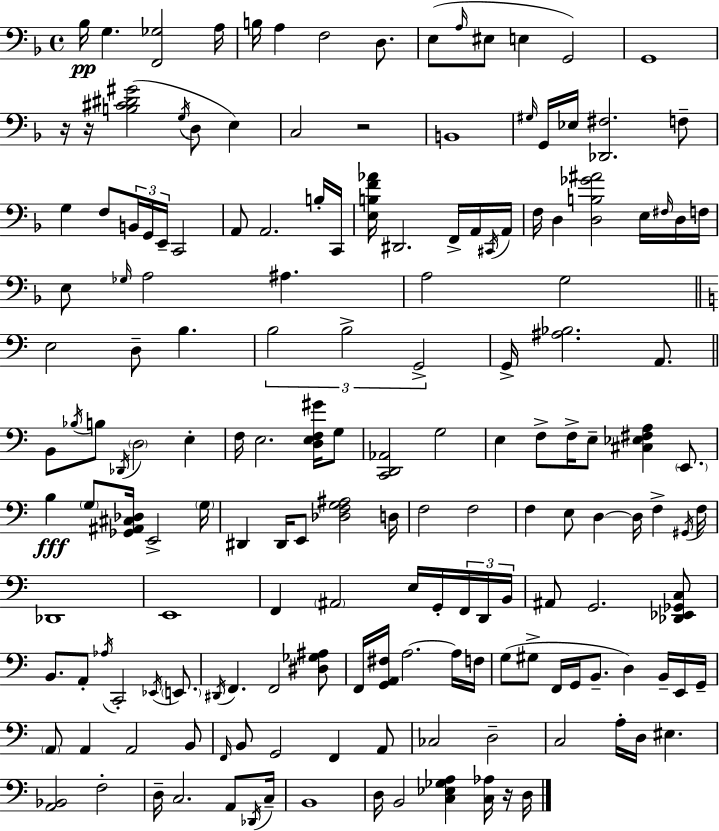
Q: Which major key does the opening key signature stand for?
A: F major